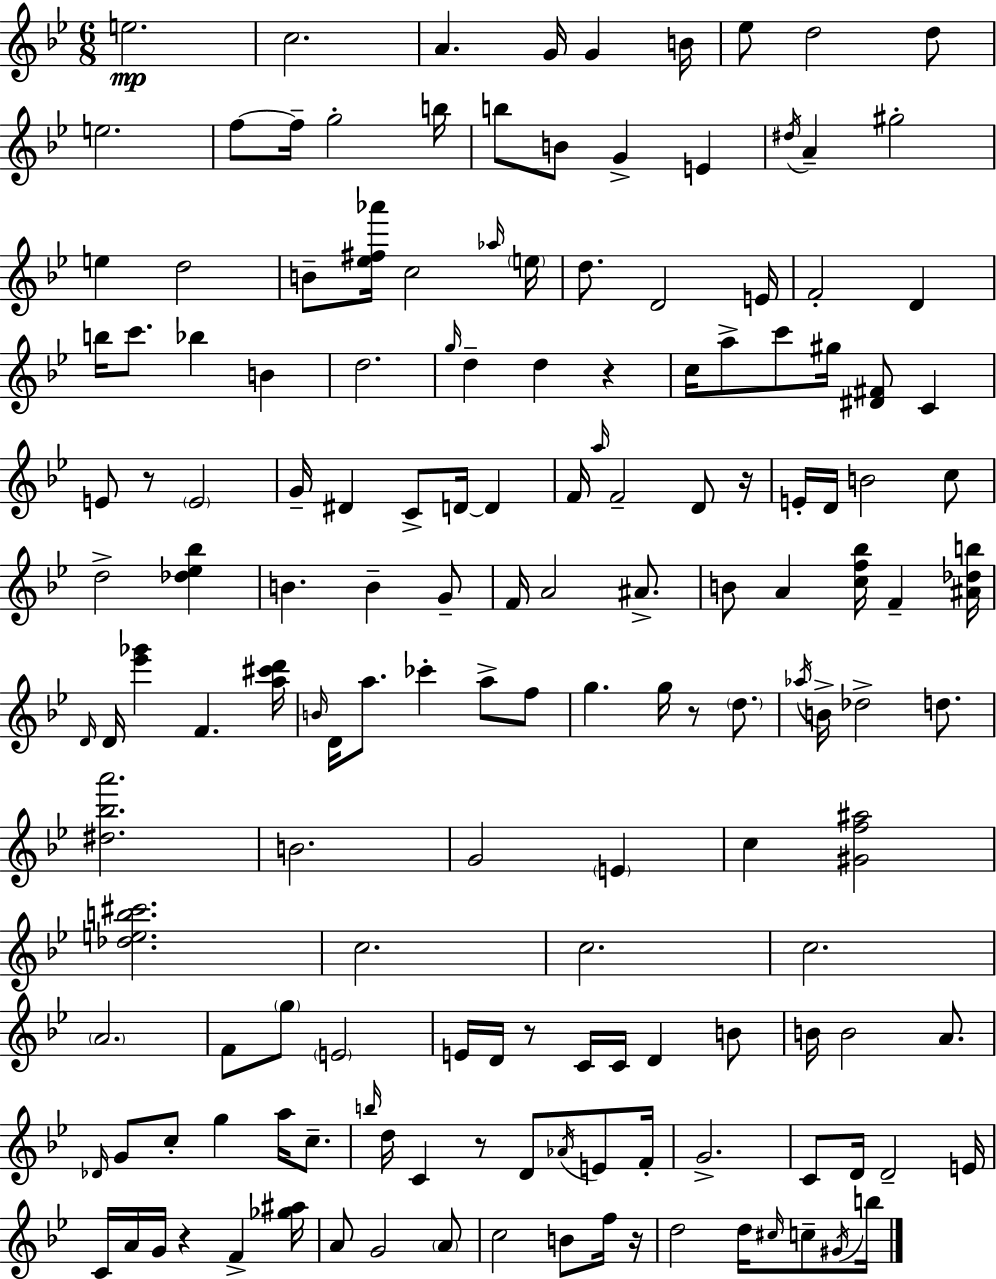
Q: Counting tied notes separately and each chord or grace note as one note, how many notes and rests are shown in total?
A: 159